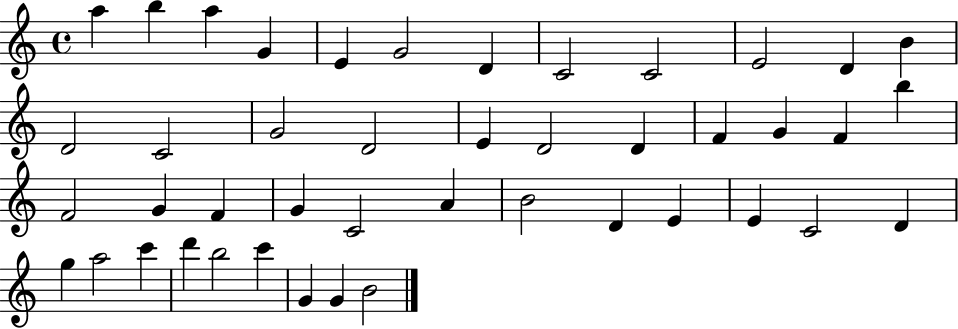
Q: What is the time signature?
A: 4/4